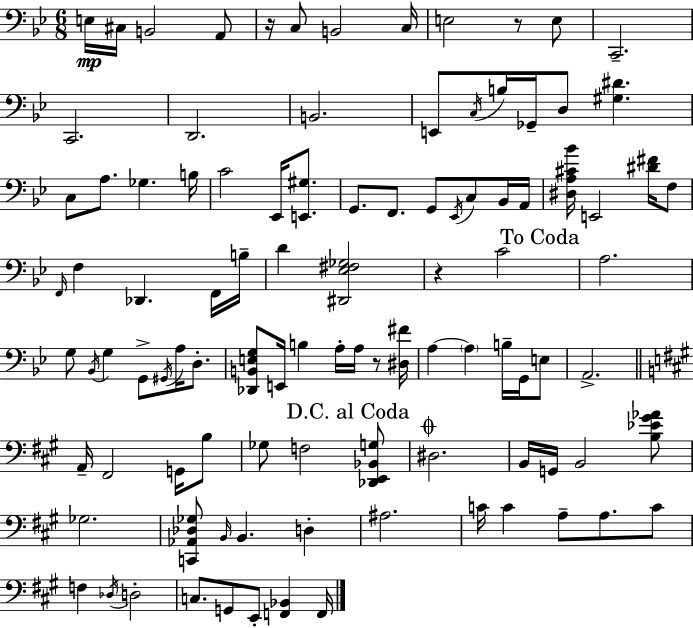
{
  \clef bass
  \numericTimeSignature
  \time 6/8
  \key bes \major
  e16\mp cis16 b,2 a,8 | r16 c8 b,2 c16 | e2 r8 e8 | c,2.-- | \break c,2. | d,2. | b,2. | e,8 \acciaccatura { c16 } b16 ges,16-- d8 <gis dis'>4. | \break c8 a8. ges4. b16 | c'2 ees,16 <e, gis>8. | g,8. f,8. g,8 \acciaccatura { ees,16 } c8 bes,16 a,16 | <dis a cis' bes'>16 e,2 <dis' fis'>16 f8 | \break \grace { f,16 } f4 des,4. f,16 b16-- | d'4 <dis, ees fis ges>2 | r4 c'2 | \once \override Score.RehearsalMark.break-visibility = #begin-of-line-invisible \once \override Score.RehearsalMark.self-alignment-X = #RIGHT \mark "To Coda" a2. | \break g8 \acciaccatura { bes,16 } g4 g,8-> \acciaccatura { gis,16 } a16 d8.-. | <des, b, e g>8 e,16 b4 a16-. a16 r8 <dis fis'>16 | a4~ \parenthesize a4 b16-- g,16 e8 | a,2.-> | \break \bar "||" \break \key a \major a,16-- fis,2 g,16 b8 | ges8 f2 <des, e, bes, g>8 | \once \override Score.RehearsalMark.break-visibility = #begin-of-line-invisible \once \override Score.RehearsalMark.self-alignment-X = #RIGHT \mark "D.C. al Coda" <>^\markup { \musicglyph "scripts.coda" } dis2. | b,16 g,16 b,2 <b ees' gis' aes'>8 | \break ges2. | <c, aes, des ges>8 \grace { b,16 } b,4. d4-. | ais2. | c'16 c'4 a8-- a8. c'8 | \break f4 \acciaccatura { des16 } d2-. | c8. g,8 e,8-. <f, bes,>4 f,16 | \bar "|."
}